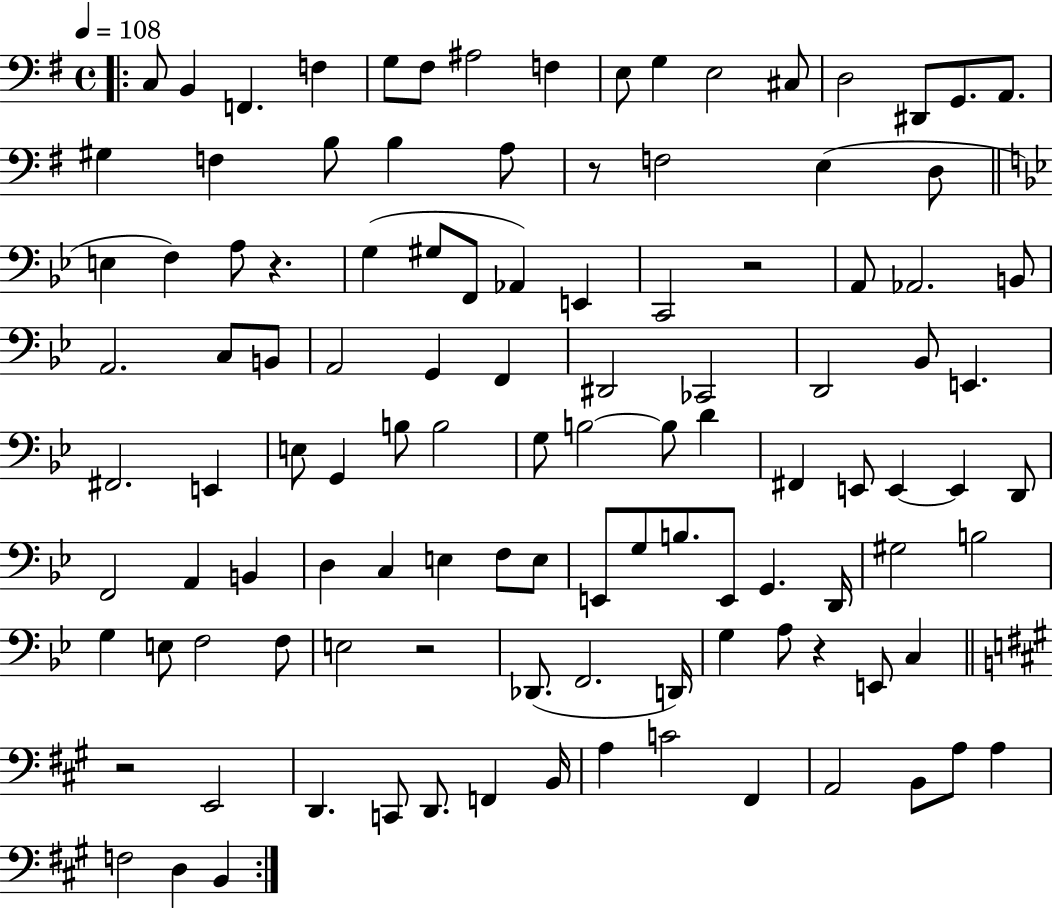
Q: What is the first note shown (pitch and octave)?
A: C3